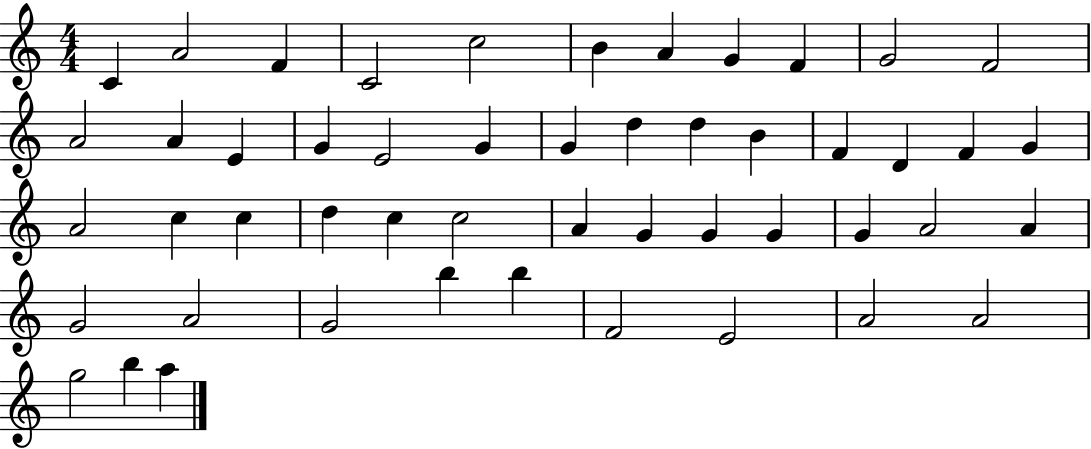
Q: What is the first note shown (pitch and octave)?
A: C4